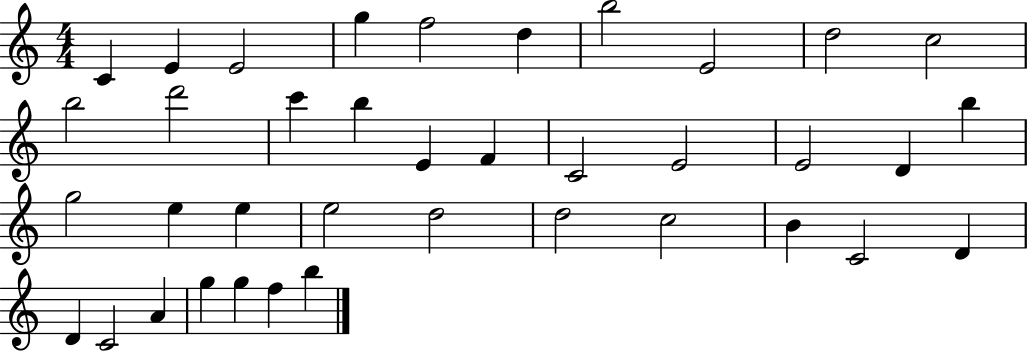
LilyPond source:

{
  \clef treble
  \numericTimeSignature
  \time 4/4
  \key c \major
  c'4 e'4 e'2 | g''4 f''2 d''4 | b''2 e'2 | d''2 c''2 | \break b''2 d'''2 | c'''4 b''4 e'4 f'4 | c'2 e'2 | e'2 d'4 b''4 | \break g''2 e''4 e''4 | e''2 d''2 | d''2 c''2 | b'4 c'2 d'4 | \break d'4 c'2 a'4 | g''4 g''4 f''4 b''4 | \bar "|."
}